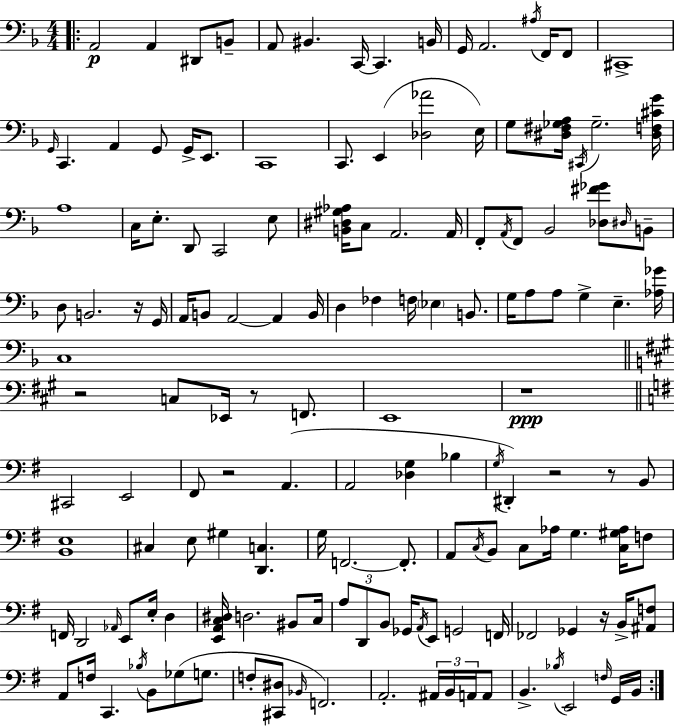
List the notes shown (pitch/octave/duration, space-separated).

A2/h A2/q D#2/e B2/e A2/e B#2/q. C2/s C2/q. B2/s G2/s A2/h. {A#3/s} F2/s F2/e C#2/w {G2/s} C2/q. A2/q G2/e G2/s E2/e. C2/w C2/e. E2/q [Db3,Ab4]/h E3/s G3/e [D#3,F#3,Gb3,A3]/s {C#2/s} Gb3/h. [D#3,F3,C#4,G4]/s A3/w C3/s E3/e. D2/e C2/h E3/e [B2,D#3,G#3,Ab3]/s C3/e A2/h. A2/s F2/e {A2/s} F2/e Bb2/h [Db3,F#4,Gb4]/e {D#3/s} B2/e D3/e B2/h. R/s G2/s A2/s B2/e A2/h A2/q B2/s D3/q Fb3/q F3/s Eb3/q B2/e. G3/s A3/e A3/e G3/q E3/q. [Ab3,Gb4]/s C3/w R/h C3/e Eb2/s R/e F2/e. E2/w R/w C#2/h E2/h F#2/e R/h A2/q. A2/h [Db3,G3]/q Bb3/q {G3/s} D#2/q R/h R/e B2/e [B2,E3]/w C#3/q E3/e G#3/q [D2,C3]/q. G3/s F2/h. F2/e. A2/e {C3/s} B2/e C3/e Ab3/s G3/q. [C3,G#3,Ab3]/s F3/e F2/s D2/h {Ab2/s} E2/e E3/s D3/q [E2,A2,C3,D#3]/s D3/h. B#2/e C3/s 3(A3/e D2/e B2/e) Gb2/s {A2/s} E2/e G2/h F2/s Fb2/h Gb2/q R/s B2/s [A#2,F3]/e A2/e F3/s C2/q. {Bb3/s} B2/e Gb3/e G3/e. F3/e [C#2,D#3]/e {Bb2/s} F2/h. A2/h. 3(A#2/s B2/s A2/s) A2/e B2/q. {Bb3/s} E2/h {F3/s} G2/s B2/s